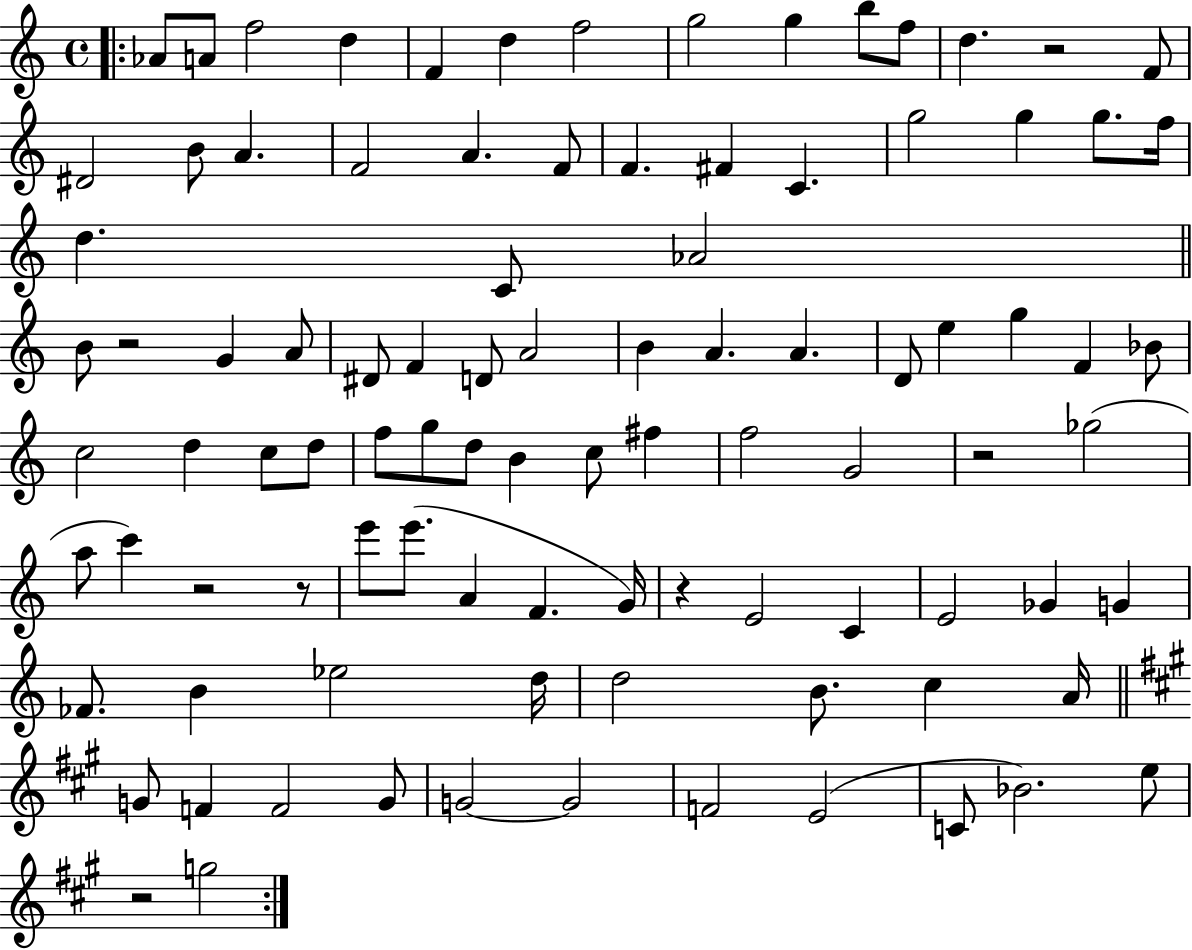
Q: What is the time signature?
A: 4/4